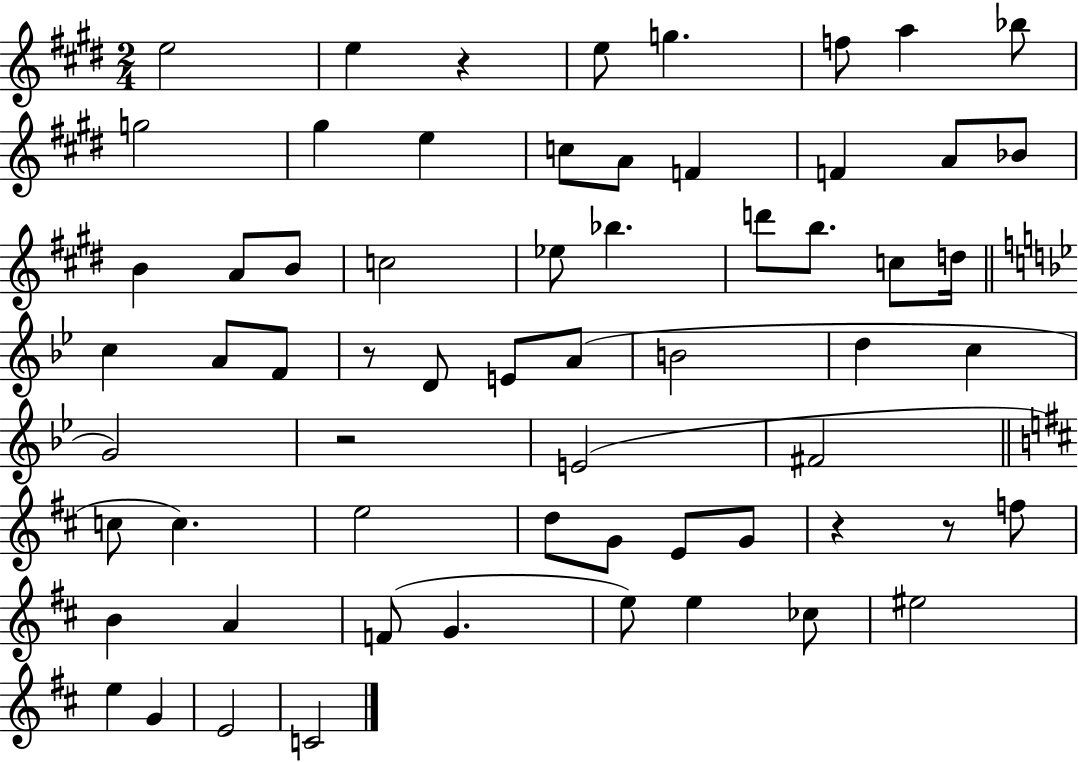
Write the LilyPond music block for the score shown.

{
  \clef treble
  \numericTimeSignature
  \time 2/4
  \key e \major
  e''2 | e''4 r4 | e''8 g''4. | f''8 a''4 bes''8 | \break g''2 | gis''4 e''4 | c''8 a'8 f'4 | f'4 a'8 bes'8 | \break b'4 a'8 b'8 | c''2 | ees''8 bes''4. | d'''8 b''8. c''8 d''16 | \break \bar "||" \break \key bes \major c''4 a'8 f'8 | r8 d'8 e'8 a'8( | b'2 | d''4 c''4 | \break g'2) | r2 | e'2( | fis'2 | \break \bar "||" \break \key d \major c''8 c''4.) | e''2 | d''8 g'8 e'8 g'8 | r4 r8 f''8 | \break b'4 a'4 | f'8( g'4. | e''8) e''4 ces''8 | eis''2 | \break e''4 g'4 | e'2 | c'2 | \bar "|."
}